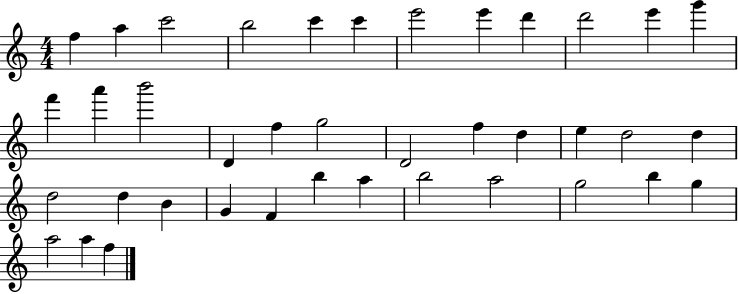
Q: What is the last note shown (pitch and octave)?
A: F5